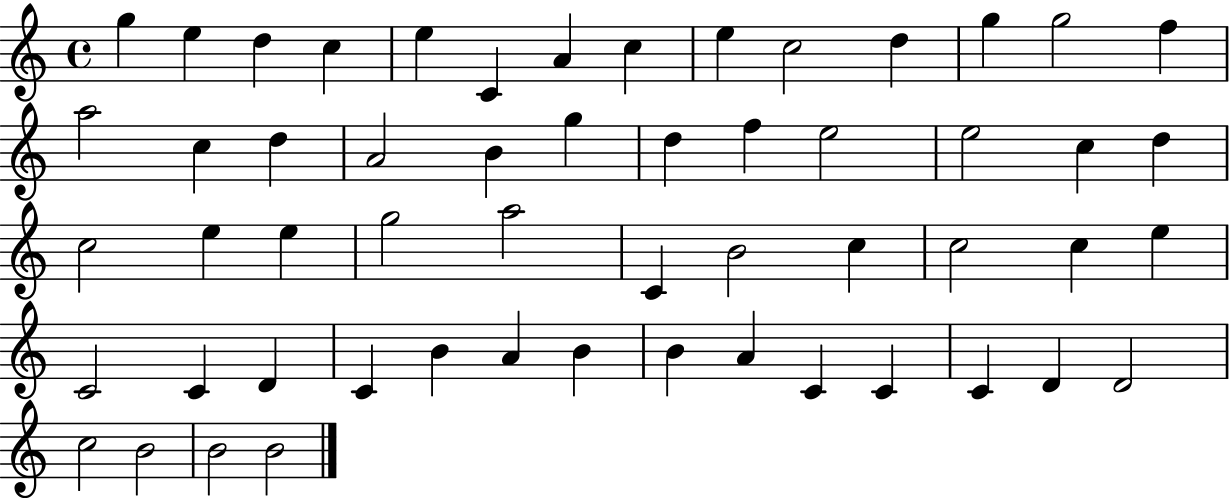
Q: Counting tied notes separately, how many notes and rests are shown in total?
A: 55